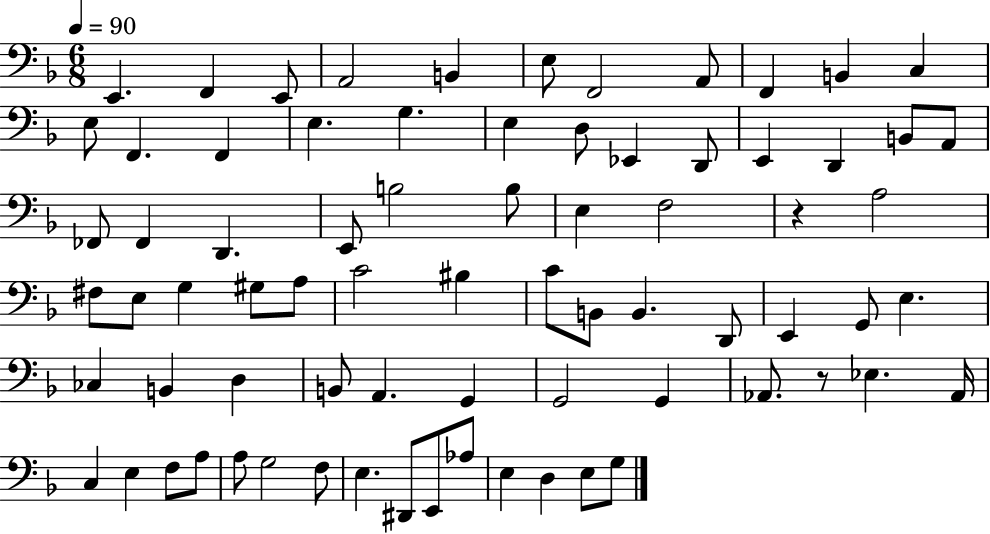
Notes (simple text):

E2/q. F2/q E2/e A2/h B2/q E3/e F2/h A2/e F2/q B2/q C3/q E3/e F2/q. F2/q E3/q. G3/q. E3/q D3/e Eb2/q D2/e E2/q D2/q B2/e A2/e Fb2/e Fb2/q D2/q. E2/e B3/h B3/e E3/q F3/h R/q A3/h F#3/e E3/e G3/q G#3/e A3/e C4/h B#3/q C4/e B2/e B2/q. D2/e E2/q G2/e E3/q. Cb3/q B2/q D3/q B2/e A2/q. G2/q G2/h G2/q Ab2/e. R/e Eb3/q. Ab2/s C3/q E3/q F3/e A3/e A3/e G3/h F3/e E3/q. D#2/e E2/e Ab3/e E3/q D3/q E3/e G3/e